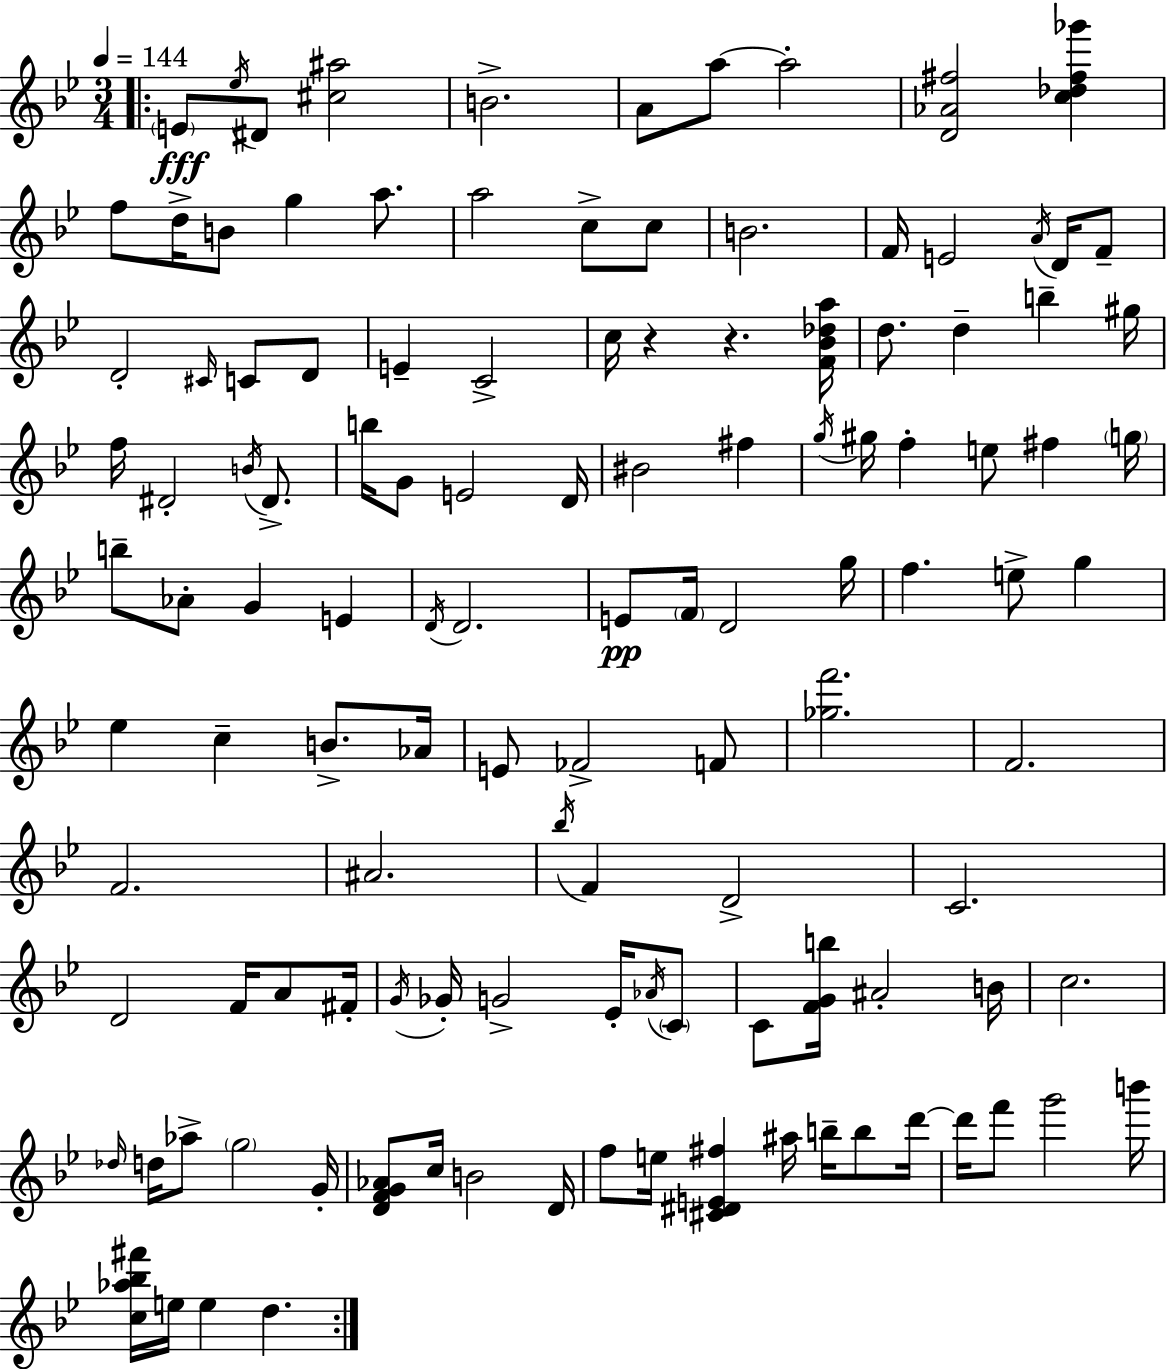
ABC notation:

X:1
T:
M:3/4
L:1/8
Q:1/4=144
K:Bb
|: !fff!=E {/_e/2} ^D [^c^a]4 | !accent!=B6 | A a- .a4 | [D_A^f]4 [c_d^f_g']2 |
f !accent!d/2 =B g2 a3/2 | a4 !accent!c c | =B6 | F/2 =E4 {/A/2} D/2 !tenuto!F |
.D4 {^C/2} =C D | !tenuto!=E2 !accent!C4 | c/2 z2 z3 [FB_da]/2 | d3/2 !tenuto!d2 !tenuto!=b2 ^g/2 |
f/2 .^D4 {/=B/2} !accent!^D3/2 | =b/2 G =E4 D/2 | ^B4 ^f2 | {/g/2} ^g/2 .f2 =e ^f2 =g/2 |
!tenuto!=b ._A G2 =E2 | {/D/2} D6 | !pp!=E F/2 D4 g/2 | f3 !accent!=e g2 |
e2 !tenuto!c2 !accent!=B3/2 _A/2 | =E !accent!_F4 =F | [_gf']6 | F6 |
F6 | ^A6 | {/b/2} F2 !accent!D4 | C6 |
D4 F/2 A .^F/2 | {/G/2} ._G/2 !accent!=G4 .E/2 {/_A/2} C | C [FG=b]/2 .^A4 =B/2 | c6 |
{_d/2} =d/2 !accent!_a g4 .G/2 | [DFG_A] c/2 =B4 D/2 | f =e/2 [^C^D=E^f]2 ^a/2 !tenuto!=b/2 =b =d'/2- | d'/2 f' g'4 =b'/2 |
[c_ab^f']/2 =e/2 =e2 d3 :|